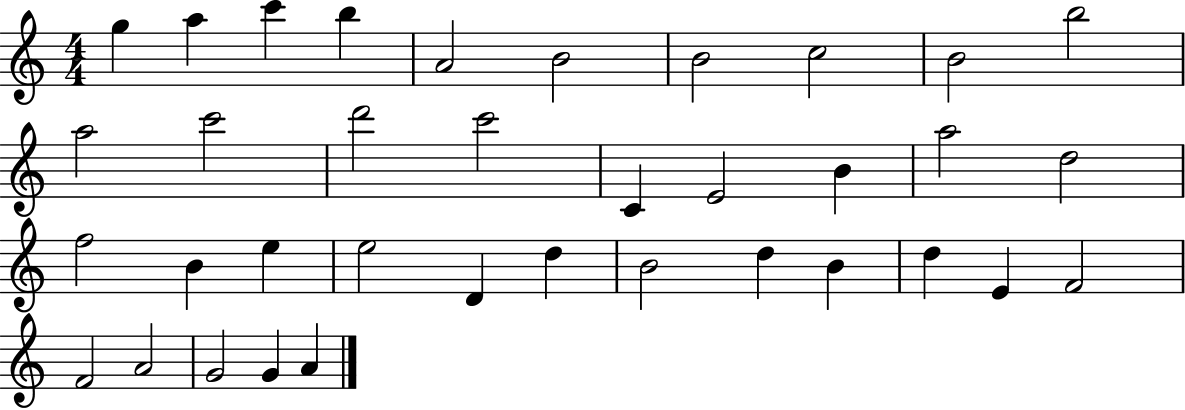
G5/q A5/q C6/q B5/q A4/h B4/h B4/h C5/h B4/h B5/h A5/h C6/h D6/h C6/h C4/q E4/h B4/q A5/h D5/h F5/h B4/q E5/q E5/h D4/q D5/q B4/h D5/q B4/q D5/q E4/q F4/h F4/h A4/h G4/h G4/q A4/q